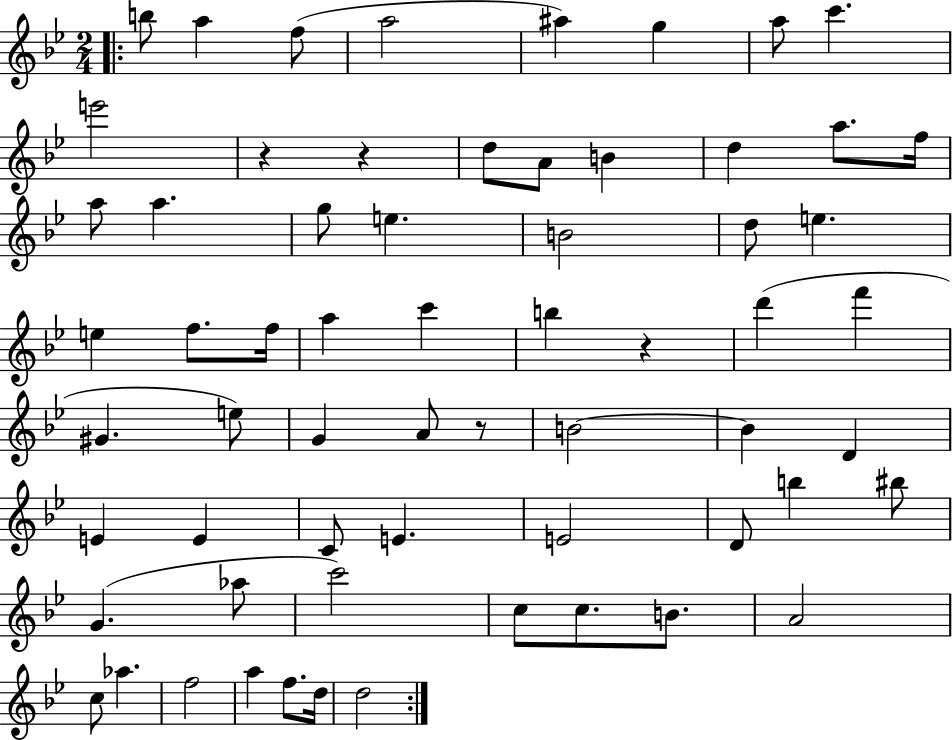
B5/e A5/q F5/e A5/h A#5/q G5/q A5/e C6/q. E6/h R/q R/q D5/e A4/e B4/q D5/q A5/e. F5/s A5/e A5/q. G5/e E5/q. B4/h D5/e E5/q. E5/q F5/e. F5/s A5/q C6/q B5/q R/q D6/q F6/q G#4/q. E5/e G4/q A4/e R/e B4/h B4/q D4/q E4/q E4/q C4/e E4/q. E4/h D4/e B5/q B#5/e G4/q. Ab5/e C6/h C5/e C5/e. B4/e. A4/h C5/e Ab5/q. F5/h A5/q F5/e. D5/s D5/h